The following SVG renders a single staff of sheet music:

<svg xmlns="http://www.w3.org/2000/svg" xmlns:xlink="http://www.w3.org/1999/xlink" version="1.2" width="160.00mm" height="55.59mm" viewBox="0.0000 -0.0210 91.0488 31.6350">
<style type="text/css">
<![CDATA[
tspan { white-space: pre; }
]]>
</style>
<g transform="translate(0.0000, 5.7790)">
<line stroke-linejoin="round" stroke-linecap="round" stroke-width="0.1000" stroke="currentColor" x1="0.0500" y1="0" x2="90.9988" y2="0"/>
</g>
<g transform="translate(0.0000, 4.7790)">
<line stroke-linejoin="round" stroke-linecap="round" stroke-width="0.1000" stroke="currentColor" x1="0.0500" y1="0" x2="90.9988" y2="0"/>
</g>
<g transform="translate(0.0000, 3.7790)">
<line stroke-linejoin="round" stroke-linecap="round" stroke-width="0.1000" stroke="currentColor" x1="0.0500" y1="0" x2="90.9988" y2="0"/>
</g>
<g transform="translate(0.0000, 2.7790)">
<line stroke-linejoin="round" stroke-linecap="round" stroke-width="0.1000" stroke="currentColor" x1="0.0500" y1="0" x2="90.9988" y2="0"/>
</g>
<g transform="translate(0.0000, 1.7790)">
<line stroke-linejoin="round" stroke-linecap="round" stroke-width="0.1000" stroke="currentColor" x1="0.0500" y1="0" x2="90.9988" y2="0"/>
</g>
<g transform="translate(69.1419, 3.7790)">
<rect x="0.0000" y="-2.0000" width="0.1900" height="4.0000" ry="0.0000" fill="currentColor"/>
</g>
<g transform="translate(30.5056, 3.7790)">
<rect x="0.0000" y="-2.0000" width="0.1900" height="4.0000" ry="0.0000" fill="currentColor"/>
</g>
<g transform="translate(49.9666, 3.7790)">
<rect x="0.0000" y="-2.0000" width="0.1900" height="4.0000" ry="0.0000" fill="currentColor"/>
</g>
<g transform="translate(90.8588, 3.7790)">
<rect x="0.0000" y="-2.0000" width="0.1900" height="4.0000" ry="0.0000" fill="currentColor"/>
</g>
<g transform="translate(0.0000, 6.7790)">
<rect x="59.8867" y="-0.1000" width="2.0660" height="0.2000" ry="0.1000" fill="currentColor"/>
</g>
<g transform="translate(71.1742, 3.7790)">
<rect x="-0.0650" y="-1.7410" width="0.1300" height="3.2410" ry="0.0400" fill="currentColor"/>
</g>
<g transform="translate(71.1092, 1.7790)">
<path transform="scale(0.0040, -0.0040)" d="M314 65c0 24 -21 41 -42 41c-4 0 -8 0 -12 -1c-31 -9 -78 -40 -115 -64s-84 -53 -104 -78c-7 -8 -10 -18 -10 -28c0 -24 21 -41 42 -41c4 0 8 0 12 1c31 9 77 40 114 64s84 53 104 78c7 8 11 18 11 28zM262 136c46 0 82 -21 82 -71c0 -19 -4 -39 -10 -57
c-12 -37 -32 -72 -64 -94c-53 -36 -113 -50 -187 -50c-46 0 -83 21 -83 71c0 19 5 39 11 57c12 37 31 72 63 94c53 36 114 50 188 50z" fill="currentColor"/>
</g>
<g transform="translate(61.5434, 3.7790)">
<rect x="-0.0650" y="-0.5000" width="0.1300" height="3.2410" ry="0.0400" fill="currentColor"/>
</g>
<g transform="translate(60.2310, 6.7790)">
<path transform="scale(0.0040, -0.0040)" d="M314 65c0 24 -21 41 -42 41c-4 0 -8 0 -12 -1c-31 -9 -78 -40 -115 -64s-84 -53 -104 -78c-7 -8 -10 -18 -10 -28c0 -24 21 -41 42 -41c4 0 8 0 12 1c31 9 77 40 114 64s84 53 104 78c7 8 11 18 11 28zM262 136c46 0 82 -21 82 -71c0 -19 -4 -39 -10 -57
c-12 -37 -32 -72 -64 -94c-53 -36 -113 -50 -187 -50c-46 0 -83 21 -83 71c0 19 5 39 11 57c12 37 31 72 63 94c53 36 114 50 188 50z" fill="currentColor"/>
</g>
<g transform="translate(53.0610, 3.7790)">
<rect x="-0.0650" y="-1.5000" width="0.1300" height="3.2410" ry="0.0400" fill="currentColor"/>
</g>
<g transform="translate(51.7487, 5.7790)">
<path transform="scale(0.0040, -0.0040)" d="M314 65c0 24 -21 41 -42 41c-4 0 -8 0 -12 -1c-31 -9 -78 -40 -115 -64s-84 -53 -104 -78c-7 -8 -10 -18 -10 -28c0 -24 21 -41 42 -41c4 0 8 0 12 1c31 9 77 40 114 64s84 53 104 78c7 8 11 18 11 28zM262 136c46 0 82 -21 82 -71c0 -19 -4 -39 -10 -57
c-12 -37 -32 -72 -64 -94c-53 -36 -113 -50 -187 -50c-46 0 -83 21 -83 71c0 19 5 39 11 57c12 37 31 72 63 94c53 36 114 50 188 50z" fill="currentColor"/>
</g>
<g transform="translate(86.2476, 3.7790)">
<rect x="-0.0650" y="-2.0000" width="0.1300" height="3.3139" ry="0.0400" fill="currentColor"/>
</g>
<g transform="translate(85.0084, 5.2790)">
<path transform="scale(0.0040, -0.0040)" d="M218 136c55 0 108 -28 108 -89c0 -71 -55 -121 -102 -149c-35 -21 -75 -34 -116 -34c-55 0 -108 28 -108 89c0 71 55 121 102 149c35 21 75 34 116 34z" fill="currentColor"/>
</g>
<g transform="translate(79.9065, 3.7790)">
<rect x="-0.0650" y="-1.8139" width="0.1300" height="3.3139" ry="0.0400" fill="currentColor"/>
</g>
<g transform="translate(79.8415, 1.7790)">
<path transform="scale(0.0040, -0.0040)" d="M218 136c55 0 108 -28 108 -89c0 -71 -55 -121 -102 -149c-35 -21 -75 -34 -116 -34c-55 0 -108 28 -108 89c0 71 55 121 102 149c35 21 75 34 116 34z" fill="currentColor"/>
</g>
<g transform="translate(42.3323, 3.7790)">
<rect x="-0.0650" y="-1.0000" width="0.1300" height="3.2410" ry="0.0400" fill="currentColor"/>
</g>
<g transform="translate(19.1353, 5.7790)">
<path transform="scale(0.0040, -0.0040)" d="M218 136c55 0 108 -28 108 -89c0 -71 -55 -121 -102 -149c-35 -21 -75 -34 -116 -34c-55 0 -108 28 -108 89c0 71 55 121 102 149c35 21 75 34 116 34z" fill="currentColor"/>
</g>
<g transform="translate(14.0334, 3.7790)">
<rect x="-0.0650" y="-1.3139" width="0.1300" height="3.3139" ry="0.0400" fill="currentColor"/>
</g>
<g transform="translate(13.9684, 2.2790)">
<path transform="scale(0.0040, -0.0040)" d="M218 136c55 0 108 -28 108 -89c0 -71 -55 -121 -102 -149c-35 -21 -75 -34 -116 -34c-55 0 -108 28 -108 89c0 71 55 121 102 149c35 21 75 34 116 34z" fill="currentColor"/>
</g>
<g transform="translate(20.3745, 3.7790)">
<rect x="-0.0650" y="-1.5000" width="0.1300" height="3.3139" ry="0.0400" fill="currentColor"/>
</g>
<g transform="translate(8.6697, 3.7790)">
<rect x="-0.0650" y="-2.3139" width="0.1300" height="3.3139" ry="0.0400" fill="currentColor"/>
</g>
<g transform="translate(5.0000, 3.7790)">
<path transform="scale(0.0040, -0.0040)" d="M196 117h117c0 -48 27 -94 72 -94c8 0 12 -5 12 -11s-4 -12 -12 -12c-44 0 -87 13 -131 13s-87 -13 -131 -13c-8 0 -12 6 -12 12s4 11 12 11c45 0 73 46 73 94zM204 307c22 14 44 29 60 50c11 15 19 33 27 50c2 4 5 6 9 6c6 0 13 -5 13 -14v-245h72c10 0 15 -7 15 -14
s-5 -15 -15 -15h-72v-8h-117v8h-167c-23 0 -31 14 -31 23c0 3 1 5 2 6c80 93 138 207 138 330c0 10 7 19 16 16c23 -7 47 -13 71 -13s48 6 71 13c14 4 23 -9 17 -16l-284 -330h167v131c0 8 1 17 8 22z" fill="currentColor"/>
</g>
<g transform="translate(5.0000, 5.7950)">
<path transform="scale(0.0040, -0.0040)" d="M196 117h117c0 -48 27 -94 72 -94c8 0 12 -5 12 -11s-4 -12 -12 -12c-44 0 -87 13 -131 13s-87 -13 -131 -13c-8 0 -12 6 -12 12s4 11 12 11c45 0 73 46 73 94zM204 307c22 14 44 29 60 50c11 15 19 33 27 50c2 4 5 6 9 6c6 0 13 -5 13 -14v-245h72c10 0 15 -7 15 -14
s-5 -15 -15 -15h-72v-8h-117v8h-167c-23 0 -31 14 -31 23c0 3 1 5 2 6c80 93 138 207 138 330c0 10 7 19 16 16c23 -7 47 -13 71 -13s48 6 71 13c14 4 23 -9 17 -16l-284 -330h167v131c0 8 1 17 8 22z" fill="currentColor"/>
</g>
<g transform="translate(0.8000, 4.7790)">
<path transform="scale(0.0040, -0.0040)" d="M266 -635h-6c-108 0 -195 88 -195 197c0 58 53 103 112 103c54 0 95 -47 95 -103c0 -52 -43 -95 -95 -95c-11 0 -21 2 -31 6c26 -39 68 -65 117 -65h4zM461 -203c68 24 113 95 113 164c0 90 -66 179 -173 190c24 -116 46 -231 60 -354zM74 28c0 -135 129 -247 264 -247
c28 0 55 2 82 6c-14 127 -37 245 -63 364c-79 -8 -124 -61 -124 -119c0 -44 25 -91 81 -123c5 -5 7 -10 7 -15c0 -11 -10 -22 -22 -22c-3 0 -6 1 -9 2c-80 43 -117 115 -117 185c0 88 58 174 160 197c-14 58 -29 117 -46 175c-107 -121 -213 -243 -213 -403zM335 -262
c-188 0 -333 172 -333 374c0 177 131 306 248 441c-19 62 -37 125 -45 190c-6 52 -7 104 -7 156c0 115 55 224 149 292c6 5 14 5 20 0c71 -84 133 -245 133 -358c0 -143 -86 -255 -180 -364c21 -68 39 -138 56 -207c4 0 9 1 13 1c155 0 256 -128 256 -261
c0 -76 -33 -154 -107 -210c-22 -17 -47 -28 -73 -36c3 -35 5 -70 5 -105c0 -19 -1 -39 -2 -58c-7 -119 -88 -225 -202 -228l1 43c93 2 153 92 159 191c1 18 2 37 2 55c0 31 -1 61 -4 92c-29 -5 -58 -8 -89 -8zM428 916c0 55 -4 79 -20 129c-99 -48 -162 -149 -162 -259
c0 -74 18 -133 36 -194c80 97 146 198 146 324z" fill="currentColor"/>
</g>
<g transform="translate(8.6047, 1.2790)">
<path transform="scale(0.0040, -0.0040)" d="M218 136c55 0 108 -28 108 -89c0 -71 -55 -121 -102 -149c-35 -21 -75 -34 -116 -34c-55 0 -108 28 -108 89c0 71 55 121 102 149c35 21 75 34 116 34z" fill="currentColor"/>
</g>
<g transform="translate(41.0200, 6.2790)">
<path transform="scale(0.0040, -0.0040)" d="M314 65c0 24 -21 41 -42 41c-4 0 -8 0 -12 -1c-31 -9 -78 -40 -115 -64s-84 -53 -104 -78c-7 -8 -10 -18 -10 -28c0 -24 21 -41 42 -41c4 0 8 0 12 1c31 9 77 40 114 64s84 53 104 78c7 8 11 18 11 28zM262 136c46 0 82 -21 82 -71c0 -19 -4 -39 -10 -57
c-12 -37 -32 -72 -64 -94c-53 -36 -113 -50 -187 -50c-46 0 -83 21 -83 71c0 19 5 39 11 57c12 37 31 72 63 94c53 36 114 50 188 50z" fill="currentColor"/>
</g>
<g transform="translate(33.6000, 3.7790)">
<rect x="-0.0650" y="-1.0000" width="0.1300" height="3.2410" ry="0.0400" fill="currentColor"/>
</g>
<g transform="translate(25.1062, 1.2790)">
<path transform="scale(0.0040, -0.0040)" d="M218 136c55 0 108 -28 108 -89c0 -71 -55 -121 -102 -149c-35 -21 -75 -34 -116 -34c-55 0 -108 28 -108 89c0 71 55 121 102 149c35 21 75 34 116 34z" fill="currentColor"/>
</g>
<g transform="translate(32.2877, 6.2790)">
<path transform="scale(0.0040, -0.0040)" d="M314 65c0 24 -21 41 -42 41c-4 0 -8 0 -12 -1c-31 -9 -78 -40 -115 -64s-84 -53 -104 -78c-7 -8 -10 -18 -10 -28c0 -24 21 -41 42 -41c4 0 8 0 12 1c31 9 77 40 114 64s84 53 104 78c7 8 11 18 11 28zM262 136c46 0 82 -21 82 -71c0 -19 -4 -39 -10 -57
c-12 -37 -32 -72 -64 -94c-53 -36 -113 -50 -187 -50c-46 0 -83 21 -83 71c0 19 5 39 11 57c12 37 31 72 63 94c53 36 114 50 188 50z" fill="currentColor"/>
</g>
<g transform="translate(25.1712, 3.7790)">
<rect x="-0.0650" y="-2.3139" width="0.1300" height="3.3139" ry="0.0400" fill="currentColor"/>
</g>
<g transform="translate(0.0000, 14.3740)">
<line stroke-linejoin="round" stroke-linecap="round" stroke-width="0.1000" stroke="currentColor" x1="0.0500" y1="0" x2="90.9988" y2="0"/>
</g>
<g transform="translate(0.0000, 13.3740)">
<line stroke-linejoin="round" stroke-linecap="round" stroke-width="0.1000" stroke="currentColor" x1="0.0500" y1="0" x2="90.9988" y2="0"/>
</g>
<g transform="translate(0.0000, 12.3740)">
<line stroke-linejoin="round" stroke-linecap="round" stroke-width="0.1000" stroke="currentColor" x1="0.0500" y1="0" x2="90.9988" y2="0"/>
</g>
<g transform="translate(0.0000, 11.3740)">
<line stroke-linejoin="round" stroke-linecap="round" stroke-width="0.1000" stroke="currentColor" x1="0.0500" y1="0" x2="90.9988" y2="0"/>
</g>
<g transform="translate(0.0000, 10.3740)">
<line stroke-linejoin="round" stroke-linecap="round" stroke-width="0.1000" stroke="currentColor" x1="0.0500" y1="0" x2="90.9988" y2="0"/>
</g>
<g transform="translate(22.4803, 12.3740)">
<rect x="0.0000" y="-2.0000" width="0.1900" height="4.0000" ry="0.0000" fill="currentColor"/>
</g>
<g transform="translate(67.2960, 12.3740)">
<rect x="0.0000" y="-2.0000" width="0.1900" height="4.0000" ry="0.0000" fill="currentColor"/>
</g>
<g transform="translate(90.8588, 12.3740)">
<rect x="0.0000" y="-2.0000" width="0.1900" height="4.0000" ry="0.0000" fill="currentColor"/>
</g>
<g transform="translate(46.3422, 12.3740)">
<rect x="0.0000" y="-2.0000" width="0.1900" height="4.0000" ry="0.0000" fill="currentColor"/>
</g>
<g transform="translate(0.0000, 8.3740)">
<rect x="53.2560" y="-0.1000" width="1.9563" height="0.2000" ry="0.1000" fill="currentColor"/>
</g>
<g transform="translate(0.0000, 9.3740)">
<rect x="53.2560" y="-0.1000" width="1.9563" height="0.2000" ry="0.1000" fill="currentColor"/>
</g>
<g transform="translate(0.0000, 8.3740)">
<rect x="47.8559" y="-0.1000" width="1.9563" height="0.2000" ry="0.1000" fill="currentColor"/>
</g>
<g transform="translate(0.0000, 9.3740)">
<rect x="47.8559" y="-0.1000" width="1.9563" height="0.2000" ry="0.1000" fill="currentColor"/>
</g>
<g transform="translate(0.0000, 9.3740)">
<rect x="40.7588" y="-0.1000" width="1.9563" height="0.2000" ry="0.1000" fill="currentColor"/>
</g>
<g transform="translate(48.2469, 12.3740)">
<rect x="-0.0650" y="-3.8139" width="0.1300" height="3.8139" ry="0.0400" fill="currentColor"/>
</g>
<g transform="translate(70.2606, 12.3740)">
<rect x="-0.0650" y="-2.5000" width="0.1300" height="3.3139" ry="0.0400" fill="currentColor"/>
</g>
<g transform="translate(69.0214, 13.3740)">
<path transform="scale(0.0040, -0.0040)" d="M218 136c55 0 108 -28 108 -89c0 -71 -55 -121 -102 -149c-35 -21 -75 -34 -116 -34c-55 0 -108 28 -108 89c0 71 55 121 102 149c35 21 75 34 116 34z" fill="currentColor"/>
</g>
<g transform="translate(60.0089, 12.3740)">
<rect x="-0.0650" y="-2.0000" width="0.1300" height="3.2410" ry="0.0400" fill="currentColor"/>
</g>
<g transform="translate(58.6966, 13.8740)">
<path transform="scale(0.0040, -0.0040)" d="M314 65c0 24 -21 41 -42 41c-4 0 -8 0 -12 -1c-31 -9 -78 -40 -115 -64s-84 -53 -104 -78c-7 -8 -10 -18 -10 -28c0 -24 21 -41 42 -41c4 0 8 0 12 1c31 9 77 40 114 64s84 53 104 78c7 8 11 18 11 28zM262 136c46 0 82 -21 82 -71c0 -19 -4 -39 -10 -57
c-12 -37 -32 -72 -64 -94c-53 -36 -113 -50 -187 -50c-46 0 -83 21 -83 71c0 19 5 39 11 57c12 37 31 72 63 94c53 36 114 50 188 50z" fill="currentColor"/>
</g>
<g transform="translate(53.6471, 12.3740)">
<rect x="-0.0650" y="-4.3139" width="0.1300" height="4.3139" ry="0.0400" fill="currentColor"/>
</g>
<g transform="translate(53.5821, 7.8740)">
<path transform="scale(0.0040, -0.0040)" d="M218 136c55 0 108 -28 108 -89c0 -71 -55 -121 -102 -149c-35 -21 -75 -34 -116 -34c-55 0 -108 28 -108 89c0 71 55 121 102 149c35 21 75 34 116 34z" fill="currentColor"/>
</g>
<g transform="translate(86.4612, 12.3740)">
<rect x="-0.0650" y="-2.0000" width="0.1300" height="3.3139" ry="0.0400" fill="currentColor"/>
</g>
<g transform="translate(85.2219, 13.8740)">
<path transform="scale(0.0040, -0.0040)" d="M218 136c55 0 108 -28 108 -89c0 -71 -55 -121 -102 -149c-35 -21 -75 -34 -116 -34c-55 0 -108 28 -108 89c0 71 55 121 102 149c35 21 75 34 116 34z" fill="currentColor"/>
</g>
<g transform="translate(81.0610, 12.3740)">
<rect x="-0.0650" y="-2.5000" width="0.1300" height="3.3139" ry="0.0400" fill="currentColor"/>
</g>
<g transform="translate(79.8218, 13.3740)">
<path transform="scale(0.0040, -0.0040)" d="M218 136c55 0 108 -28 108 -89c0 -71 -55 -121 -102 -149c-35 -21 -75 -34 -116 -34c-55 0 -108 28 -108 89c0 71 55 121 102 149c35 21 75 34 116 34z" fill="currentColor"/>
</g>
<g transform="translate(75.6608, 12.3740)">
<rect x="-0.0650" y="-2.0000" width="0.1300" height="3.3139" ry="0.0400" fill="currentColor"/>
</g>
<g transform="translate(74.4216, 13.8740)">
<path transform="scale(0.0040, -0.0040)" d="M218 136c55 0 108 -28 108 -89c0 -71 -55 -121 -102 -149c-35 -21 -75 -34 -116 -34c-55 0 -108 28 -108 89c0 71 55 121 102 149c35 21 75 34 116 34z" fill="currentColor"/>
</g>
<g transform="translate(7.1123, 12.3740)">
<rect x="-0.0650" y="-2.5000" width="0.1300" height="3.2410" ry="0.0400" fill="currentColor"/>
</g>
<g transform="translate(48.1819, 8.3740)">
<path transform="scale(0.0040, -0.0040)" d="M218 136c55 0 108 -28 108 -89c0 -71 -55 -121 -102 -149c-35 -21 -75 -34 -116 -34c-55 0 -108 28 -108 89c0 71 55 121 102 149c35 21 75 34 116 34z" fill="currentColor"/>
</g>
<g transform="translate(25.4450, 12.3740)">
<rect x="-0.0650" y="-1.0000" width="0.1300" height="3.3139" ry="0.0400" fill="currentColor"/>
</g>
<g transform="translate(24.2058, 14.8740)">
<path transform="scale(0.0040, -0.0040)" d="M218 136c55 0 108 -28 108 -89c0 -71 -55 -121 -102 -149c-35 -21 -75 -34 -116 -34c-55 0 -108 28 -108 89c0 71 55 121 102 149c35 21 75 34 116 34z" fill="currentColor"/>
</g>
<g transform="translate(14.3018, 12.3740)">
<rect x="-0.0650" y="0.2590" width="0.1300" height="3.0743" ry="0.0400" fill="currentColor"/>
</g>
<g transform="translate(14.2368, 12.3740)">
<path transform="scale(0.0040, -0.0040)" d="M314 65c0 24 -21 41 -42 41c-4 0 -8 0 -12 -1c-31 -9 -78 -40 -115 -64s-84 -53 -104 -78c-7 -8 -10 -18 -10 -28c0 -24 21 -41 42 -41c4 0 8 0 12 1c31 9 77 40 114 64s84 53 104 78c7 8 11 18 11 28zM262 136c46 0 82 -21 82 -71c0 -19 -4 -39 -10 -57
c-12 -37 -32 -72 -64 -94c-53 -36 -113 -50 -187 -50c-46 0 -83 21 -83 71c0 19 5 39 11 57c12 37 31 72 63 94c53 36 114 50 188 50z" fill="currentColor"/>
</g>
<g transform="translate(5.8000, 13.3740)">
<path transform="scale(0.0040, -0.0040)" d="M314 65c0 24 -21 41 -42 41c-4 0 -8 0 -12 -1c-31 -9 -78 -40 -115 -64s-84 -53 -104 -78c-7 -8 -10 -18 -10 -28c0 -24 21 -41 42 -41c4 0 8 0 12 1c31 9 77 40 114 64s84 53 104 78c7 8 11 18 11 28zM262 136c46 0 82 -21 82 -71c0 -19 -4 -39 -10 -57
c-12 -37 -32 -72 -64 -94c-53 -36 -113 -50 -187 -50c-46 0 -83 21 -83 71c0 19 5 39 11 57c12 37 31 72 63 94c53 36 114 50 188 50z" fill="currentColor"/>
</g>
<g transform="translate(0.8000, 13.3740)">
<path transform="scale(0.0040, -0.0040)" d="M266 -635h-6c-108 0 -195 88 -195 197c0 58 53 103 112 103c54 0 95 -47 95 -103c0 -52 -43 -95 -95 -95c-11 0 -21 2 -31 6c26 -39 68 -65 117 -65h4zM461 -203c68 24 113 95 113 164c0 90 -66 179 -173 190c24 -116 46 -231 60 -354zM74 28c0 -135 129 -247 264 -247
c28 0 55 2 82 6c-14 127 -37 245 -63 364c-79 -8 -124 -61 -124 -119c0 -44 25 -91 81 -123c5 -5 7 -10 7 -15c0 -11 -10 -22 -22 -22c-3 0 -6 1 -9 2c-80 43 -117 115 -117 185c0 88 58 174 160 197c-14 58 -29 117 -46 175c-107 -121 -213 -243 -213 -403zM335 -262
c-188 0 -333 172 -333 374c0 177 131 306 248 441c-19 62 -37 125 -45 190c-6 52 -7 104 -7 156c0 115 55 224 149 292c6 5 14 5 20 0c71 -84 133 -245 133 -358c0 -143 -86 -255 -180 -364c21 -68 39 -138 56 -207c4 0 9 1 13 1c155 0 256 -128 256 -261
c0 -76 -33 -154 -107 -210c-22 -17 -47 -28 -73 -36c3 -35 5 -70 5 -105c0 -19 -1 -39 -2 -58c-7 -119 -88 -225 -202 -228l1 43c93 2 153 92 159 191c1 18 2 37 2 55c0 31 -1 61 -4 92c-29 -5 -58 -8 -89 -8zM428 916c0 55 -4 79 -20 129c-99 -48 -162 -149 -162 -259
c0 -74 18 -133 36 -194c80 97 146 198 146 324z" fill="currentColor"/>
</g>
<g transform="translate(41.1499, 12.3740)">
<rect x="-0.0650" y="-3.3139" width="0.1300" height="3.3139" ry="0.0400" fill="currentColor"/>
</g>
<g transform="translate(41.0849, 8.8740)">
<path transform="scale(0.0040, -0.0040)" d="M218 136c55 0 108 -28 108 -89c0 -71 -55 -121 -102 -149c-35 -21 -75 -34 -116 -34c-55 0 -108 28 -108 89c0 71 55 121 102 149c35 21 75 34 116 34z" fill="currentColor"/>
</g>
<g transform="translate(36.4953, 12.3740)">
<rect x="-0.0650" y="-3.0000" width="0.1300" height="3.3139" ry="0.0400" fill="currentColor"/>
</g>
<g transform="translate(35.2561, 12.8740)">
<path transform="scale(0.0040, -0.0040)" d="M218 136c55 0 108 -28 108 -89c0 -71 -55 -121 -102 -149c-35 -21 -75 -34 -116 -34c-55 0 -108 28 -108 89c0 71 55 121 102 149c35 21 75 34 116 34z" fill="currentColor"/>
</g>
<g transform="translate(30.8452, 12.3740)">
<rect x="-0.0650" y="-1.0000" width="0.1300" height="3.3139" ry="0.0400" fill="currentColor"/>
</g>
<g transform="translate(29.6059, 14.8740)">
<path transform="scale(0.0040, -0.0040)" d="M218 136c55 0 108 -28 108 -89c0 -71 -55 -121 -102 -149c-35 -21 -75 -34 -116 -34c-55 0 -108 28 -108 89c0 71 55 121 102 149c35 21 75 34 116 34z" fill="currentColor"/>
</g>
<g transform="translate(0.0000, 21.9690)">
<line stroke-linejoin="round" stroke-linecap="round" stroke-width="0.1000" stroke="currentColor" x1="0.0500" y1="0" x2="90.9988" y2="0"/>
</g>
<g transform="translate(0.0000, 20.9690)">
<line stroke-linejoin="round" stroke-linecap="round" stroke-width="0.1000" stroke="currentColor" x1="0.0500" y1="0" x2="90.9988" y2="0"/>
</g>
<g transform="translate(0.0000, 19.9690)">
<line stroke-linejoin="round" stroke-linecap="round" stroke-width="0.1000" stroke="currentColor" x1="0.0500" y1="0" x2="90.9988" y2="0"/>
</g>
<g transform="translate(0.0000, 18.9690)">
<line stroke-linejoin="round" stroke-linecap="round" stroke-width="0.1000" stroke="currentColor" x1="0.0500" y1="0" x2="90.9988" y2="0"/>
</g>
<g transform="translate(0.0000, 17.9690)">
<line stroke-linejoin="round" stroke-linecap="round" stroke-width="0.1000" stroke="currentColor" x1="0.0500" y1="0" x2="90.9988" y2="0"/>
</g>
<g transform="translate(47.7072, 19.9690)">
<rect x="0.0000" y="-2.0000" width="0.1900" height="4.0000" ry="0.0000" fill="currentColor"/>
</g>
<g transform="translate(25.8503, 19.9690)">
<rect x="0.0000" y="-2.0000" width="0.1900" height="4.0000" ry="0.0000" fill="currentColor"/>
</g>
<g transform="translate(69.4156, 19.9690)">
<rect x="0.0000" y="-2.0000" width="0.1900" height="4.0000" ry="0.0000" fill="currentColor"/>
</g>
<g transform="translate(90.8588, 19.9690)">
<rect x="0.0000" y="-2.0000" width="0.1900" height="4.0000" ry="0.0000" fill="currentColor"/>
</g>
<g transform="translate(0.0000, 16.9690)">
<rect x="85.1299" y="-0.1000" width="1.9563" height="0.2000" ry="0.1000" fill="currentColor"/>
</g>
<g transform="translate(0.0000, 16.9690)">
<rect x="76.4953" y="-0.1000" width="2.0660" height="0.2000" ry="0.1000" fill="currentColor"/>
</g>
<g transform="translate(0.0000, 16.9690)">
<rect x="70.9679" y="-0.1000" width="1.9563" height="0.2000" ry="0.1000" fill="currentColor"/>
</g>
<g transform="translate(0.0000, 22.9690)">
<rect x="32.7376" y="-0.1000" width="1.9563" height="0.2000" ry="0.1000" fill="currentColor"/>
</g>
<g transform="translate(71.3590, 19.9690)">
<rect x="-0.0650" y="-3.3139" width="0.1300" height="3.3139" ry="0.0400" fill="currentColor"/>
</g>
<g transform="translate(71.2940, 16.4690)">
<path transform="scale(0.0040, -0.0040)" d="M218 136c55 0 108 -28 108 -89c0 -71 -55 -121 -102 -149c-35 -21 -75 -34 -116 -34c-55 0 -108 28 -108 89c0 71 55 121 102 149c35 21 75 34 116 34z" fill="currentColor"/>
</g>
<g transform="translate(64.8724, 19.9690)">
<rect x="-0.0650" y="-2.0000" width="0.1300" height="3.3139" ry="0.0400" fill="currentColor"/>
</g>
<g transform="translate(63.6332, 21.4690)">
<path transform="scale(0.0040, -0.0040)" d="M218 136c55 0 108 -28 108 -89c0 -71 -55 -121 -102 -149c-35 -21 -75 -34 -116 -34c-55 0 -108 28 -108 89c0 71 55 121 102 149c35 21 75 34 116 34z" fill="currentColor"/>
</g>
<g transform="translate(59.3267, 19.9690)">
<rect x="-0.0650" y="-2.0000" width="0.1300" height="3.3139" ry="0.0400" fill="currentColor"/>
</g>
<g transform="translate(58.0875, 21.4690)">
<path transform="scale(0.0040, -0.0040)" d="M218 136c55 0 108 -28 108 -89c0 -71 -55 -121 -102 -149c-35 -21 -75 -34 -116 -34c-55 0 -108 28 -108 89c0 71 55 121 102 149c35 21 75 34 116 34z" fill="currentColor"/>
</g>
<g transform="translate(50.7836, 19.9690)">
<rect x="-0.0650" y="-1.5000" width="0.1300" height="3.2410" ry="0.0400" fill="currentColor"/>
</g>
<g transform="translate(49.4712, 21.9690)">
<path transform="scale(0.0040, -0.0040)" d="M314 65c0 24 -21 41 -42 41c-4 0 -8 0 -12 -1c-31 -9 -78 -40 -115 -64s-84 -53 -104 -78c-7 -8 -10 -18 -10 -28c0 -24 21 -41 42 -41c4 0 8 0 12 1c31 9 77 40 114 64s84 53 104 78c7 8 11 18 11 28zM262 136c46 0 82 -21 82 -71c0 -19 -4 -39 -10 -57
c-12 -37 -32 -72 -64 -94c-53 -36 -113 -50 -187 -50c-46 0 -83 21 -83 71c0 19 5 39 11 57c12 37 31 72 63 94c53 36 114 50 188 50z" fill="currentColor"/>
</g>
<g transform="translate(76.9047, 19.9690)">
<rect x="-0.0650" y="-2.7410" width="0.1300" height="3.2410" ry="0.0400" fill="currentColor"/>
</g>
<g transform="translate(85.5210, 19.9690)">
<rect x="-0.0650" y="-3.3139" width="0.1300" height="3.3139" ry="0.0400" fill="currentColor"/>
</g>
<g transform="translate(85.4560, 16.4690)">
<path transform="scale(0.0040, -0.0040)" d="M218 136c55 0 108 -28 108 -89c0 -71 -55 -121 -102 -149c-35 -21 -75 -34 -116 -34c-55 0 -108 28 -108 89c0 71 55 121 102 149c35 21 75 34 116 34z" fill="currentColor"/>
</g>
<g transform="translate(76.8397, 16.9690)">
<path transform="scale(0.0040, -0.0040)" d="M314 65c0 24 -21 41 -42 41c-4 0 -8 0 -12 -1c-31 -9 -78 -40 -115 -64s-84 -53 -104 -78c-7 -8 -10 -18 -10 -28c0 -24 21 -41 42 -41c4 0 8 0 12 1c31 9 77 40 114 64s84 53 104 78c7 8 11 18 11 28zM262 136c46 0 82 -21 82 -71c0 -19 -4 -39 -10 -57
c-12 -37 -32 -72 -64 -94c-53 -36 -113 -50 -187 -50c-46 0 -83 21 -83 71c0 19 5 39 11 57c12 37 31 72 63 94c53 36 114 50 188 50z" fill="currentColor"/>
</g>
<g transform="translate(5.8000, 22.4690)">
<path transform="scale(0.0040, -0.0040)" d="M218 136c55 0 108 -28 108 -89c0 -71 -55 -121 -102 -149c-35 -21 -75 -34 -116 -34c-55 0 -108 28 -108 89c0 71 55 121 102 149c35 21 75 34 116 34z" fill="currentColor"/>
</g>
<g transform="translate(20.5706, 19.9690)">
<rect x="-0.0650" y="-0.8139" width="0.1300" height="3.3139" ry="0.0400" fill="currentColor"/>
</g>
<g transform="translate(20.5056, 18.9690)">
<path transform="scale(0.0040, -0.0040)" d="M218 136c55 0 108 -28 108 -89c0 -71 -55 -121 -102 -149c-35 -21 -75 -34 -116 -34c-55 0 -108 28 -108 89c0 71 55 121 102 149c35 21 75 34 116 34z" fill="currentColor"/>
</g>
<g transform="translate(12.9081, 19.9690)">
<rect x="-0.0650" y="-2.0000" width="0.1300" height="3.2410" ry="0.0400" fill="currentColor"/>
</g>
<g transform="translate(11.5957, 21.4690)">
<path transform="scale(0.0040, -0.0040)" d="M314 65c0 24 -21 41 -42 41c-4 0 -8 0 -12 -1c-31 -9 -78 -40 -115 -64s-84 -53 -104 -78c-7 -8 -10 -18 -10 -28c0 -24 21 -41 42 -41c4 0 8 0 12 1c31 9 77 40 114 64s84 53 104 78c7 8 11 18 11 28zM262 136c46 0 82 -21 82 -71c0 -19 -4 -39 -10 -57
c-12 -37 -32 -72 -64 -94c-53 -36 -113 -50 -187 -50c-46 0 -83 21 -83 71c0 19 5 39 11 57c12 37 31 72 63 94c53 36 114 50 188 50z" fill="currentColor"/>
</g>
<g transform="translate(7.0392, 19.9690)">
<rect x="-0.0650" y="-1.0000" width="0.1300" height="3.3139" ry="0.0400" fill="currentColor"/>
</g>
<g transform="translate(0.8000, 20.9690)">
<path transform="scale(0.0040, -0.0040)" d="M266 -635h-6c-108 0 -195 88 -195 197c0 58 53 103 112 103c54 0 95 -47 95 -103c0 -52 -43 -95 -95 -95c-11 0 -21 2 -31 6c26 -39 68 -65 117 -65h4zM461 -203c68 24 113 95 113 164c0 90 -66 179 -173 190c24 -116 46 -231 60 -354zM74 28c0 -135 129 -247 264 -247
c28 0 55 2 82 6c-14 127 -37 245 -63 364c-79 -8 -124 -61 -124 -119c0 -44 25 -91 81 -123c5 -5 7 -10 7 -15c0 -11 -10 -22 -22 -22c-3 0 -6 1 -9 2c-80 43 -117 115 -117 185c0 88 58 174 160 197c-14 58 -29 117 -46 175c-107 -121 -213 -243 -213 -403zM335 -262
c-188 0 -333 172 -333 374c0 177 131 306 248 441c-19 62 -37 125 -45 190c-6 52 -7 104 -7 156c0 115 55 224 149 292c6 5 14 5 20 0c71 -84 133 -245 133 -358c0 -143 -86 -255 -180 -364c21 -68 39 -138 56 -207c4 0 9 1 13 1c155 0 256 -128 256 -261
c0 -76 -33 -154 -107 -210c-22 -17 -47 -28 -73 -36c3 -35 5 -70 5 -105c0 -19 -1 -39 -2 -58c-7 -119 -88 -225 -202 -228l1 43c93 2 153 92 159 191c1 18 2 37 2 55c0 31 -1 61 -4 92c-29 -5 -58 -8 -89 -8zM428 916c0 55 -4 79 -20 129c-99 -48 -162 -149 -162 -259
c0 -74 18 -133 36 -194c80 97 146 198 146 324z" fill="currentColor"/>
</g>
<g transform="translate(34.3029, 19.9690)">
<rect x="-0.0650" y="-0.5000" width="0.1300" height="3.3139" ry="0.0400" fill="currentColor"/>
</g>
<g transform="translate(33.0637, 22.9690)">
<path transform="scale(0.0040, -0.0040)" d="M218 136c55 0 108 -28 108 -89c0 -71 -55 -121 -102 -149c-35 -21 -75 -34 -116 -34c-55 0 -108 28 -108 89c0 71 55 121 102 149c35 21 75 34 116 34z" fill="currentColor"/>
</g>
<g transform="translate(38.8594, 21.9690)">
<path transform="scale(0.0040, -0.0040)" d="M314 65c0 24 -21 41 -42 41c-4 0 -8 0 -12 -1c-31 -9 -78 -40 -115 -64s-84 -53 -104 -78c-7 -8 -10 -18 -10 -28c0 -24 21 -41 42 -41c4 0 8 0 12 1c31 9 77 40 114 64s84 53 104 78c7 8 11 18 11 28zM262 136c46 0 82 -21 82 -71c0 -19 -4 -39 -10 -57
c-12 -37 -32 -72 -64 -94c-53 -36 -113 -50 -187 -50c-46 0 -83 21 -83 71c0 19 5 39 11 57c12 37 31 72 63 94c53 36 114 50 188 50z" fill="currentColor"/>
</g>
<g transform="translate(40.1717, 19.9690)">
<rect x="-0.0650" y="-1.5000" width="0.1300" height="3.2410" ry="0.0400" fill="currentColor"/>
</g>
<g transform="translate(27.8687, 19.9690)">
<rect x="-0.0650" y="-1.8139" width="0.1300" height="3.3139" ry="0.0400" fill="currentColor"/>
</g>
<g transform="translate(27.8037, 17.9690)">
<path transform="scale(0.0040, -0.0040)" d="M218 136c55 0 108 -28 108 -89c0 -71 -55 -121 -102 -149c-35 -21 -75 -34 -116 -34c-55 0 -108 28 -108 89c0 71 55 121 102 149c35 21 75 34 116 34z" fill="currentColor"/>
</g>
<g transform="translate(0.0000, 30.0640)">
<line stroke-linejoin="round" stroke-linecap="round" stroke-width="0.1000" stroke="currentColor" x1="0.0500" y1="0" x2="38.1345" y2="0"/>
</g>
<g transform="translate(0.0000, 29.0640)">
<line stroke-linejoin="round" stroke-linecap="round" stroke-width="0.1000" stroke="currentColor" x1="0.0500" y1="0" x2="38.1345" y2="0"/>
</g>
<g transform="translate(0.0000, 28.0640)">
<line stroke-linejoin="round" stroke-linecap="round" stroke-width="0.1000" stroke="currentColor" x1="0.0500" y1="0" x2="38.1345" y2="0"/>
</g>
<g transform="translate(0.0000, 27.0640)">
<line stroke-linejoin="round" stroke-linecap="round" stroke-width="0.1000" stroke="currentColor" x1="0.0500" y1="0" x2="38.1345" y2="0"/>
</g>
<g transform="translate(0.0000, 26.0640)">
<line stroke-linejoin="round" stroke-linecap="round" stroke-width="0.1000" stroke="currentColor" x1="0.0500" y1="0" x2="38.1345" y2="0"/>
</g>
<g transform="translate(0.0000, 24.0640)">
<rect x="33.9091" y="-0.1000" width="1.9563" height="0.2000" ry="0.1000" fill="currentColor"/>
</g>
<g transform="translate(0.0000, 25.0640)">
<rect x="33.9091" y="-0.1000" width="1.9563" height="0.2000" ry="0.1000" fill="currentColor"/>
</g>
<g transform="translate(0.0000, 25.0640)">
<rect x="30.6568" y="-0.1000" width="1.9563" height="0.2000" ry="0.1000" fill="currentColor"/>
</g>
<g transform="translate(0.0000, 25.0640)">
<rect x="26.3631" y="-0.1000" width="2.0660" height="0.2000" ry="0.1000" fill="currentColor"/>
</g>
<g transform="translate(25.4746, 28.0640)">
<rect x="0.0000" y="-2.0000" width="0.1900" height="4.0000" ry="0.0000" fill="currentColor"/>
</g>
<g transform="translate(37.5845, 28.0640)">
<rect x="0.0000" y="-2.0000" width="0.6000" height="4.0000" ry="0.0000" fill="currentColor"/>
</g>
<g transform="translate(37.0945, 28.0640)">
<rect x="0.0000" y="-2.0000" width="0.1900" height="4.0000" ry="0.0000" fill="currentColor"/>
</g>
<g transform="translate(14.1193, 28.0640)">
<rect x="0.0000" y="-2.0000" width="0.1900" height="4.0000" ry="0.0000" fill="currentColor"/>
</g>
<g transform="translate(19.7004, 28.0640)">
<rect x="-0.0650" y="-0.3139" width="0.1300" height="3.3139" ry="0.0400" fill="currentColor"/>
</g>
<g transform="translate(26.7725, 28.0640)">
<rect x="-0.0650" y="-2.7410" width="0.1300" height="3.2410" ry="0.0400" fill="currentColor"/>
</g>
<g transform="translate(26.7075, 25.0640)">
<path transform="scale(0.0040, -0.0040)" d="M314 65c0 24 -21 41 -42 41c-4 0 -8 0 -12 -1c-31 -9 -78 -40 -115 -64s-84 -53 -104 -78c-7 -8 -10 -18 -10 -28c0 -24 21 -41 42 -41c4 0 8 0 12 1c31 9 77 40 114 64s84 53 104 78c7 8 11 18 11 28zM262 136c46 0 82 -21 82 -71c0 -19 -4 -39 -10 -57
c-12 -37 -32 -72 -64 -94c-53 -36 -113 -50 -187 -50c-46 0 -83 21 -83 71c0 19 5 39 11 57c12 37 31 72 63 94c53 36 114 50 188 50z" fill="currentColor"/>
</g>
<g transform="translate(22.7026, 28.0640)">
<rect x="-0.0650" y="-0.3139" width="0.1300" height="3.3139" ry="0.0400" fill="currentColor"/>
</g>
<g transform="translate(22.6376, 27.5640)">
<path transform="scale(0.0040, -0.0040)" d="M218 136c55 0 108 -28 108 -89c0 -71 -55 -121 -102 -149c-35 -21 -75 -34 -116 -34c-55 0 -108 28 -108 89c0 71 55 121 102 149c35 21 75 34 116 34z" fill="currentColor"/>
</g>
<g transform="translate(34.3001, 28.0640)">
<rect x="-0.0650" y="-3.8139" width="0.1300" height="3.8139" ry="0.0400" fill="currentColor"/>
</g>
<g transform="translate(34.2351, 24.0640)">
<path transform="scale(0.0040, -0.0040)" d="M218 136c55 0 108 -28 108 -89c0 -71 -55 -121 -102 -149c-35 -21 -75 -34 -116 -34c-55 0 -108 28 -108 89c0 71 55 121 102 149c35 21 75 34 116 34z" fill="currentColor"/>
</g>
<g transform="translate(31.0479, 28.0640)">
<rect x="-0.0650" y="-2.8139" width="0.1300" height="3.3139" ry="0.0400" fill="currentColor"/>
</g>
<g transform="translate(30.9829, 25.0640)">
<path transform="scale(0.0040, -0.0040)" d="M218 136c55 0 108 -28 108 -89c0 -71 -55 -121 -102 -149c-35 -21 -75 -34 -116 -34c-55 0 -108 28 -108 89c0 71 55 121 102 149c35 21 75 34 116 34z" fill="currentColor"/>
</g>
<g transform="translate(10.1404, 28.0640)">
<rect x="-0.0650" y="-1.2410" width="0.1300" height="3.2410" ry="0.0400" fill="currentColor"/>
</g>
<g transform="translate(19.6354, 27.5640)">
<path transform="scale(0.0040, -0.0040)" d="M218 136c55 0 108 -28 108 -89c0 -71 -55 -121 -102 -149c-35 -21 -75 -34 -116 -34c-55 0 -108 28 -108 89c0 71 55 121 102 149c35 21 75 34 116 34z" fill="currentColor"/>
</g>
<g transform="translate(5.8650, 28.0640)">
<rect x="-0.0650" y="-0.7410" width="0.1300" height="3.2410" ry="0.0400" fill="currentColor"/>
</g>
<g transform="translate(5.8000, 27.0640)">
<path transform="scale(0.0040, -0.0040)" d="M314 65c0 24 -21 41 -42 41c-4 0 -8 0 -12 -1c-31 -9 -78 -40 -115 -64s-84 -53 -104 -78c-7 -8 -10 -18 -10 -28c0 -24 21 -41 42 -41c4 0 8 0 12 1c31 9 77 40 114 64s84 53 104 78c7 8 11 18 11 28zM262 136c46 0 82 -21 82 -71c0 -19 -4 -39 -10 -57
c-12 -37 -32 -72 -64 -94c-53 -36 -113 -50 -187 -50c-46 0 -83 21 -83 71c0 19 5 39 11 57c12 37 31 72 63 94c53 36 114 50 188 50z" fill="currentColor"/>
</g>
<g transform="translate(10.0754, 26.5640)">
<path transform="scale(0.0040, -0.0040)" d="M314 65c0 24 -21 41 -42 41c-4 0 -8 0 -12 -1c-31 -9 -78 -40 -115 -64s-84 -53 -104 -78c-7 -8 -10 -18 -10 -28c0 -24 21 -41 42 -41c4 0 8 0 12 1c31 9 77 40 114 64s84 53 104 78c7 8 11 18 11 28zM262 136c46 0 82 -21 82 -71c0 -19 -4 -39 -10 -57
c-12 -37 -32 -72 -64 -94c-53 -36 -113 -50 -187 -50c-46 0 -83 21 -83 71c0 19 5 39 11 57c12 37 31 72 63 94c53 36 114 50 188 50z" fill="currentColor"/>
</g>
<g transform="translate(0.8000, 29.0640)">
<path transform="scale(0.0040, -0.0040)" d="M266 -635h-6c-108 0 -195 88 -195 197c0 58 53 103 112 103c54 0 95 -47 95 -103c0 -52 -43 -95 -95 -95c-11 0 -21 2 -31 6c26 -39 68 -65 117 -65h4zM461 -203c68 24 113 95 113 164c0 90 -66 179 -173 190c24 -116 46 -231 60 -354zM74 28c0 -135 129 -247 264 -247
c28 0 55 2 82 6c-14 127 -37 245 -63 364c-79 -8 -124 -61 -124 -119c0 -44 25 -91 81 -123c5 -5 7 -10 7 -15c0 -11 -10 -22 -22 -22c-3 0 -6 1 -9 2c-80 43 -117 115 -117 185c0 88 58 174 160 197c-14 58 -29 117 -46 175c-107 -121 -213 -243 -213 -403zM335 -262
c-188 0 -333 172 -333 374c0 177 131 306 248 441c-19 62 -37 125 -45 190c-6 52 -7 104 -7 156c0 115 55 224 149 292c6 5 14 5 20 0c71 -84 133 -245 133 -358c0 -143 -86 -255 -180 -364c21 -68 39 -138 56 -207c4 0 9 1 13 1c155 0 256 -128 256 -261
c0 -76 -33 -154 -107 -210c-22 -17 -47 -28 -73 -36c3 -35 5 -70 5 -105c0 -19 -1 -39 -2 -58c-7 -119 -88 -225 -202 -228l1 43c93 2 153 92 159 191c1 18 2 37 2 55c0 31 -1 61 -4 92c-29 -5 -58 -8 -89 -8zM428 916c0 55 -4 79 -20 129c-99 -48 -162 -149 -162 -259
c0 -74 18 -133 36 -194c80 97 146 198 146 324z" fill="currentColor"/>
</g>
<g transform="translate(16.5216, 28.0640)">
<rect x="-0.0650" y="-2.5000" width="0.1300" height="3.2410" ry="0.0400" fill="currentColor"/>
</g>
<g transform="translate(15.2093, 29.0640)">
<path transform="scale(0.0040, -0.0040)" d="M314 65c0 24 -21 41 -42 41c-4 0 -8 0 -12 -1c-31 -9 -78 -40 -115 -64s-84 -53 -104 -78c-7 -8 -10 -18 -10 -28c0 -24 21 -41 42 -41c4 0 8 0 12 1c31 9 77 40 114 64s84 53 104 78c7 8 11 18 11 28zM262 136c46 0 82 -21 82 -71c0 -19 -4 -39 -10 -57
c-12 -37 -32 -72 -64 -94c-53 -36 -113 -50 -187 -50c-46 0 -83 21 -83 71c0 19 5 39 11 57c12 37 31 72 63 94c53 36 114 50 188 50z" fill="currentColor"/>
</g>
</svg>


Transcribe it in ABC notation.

X:1
T:
M:4/4
L:1/8
K:C
g2 e2 E2 g2 | D4 D4 | E4 C4 | f4 f2 F2 |
G4 B4 | D2 D2 A2 b2 | c'2 d'2 F4 | G2 F2 G2 F2 |
D2 F4 d2 | f2 C2 E4 | E4 F2 F2 | b2 a4 b2 |
d4 e4 | G4 c2 c2 | a4 a2 c'2 |]